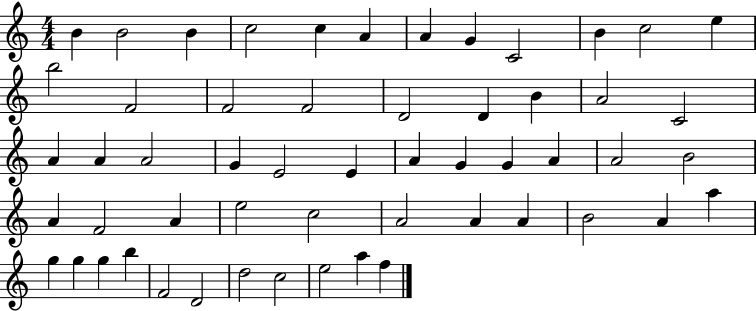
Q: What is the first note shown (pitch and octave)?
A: B4